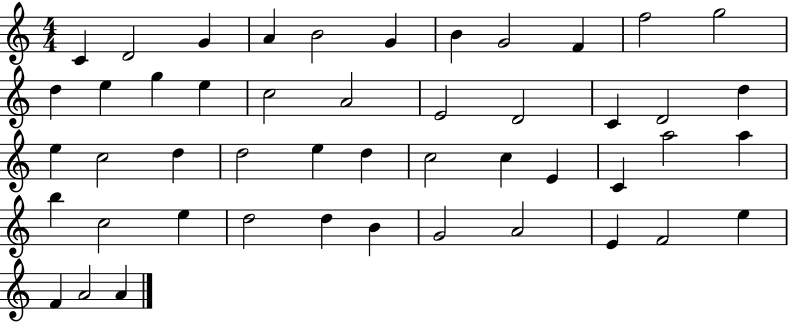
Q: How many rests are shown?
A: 0